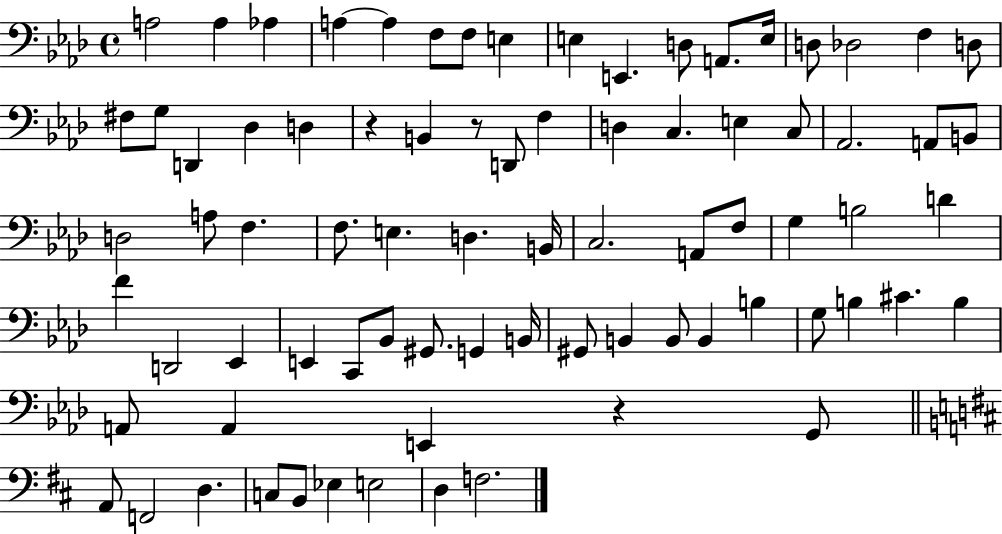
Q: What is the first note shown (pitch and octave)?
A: A3